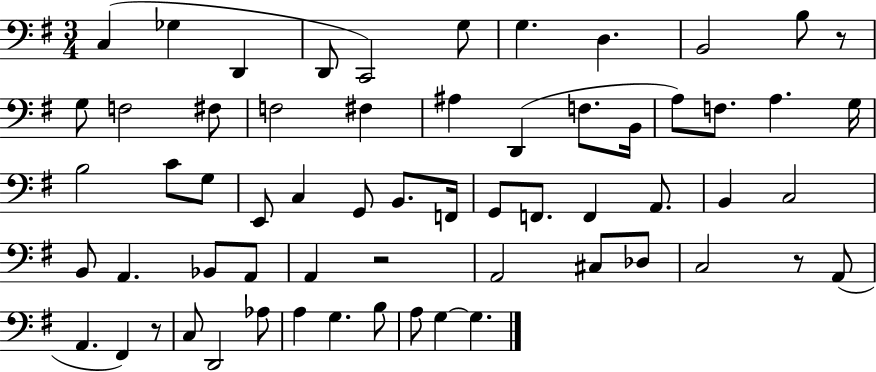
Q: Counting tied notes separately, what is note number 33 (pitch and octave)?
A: F2